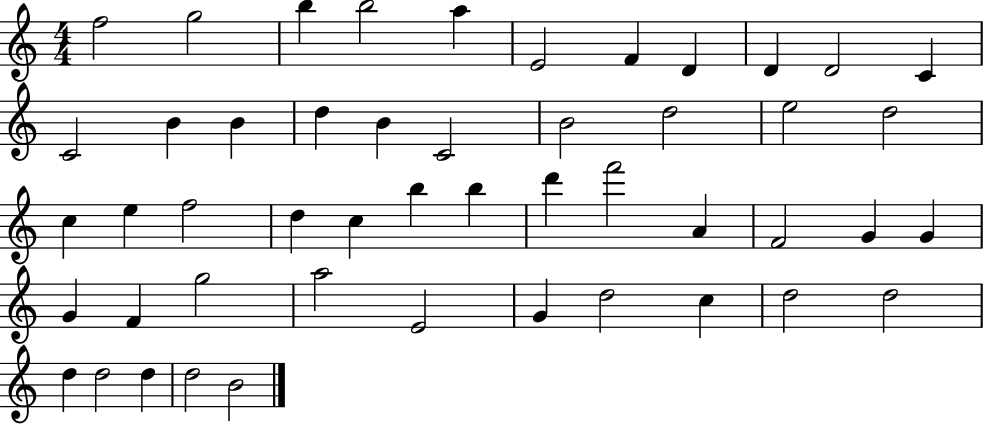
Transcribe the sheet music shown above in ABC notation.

X:1
T:
M:4/4
L:1/8
K:C
f4 g4 | b2 b4 a2 | E4 F2 D2 | D2 D4 C2 |
C4 B2 B2 | d2 B2 C4 | B4 d4 | e4 d4 |
c2 e2 f4 | d2 c2 b2 b2 | d'2 f'4 A2 | F4 G2 G2 |
G2 F2 g4 | a4 E4 | G2 d4 c2 | d4 d4 |
d2 d4 d2 | d4 B4 |]